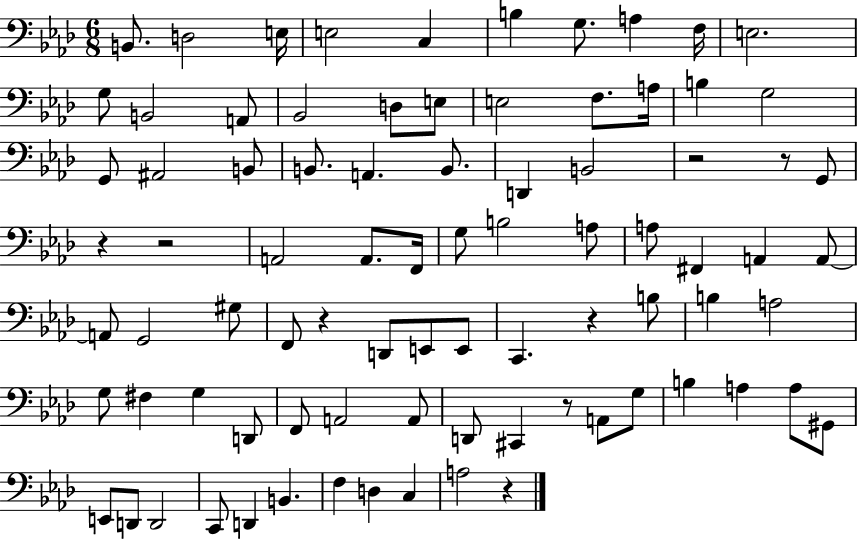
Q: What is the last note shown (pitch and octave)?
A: A3